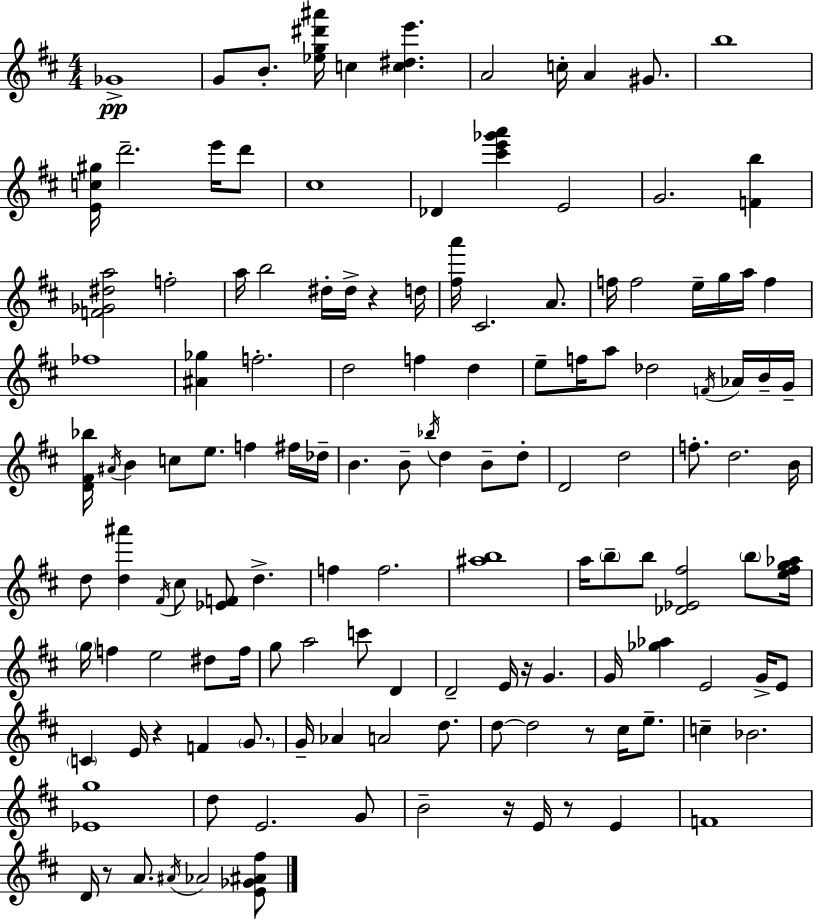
{
  \clef treble
  \numericTimeSignature
  \time 4/4
  \key d \major
  ges'1->\pp | g'8 b'8.-. <ees'' g'' dis''' ais'''>16 c''4 <c'' dis'' e'''>4. | a'2 c''16-. a'4 gis'8. | b''1 | \break <e' c'' gis''>16 d'''2.-- e'''16 d'''8 | cis''1 | des'4 <cis''' e''' ges''' a'''>4 e'2 | g'2. <f' b''>4 | \break <f' ges' dis'' a''>2 f''2-. | a''16 b''2 dis''16-. dis''16-> r4 d''16 | <fis'' a'''>16 cis'2. a'8. | f''16 f''2 e''16-- g''16 a''16 f''4 | \break fes''1 | <ais' ges''>4 f''2.-. | d''2 f''4 d''4 | e''8-- f''16 a''8 des''2 \acciaccatura { f'16 } aes'16 b'16-- g'16-- | \break <d' fis' bes''>16 \acciaccatura { ais'16 } b'4 c''8 e''8. f''4 fis''16 des''16-- | b'4. b'8-- \acciaccatura { bes''16 } d''4 b'8-- d''8-. | d'2 d''2 | f''8.-. d''2. b'16 | \break d''8 <d'' ais'''>4 \acciaccatura { fis'16 } cis''8 <ees' f'>8 d''4.-> | f''4 f''2. | <ais'' b''>1 | a''16 \parenthesize b''8-- b''8 <des' ees' fis''>2 \parenthesize b''8 <e'' fis'' g'' aes''>16 | \break \parenthesize g''16 f''4 e''2 dis''8 f''16 | g''8 a''2 c'''8 d'4 | d'2-- e'16 r16 g'4. | g'16 <ges'' aes''>4 e'2 g'16-> e'8 | \break \parenthesize c'4 e'16 r4 f'4 \parenthesize g'8. | g'16-- aes'4 a'2 d''8. | d''8~ d''2 r8 cis''16 e''8.-- | c''4-- bes'2. | \break <ees' g''>1 | d''8 e'2. g'8 | b'2-- r16 e'16 r8 e'4 | f'1 | \break d'16 r8 a'8. \acciaccatura { ais'16 } aes'2 <e' ges' ais' fis''>8 | \bar "|."
}